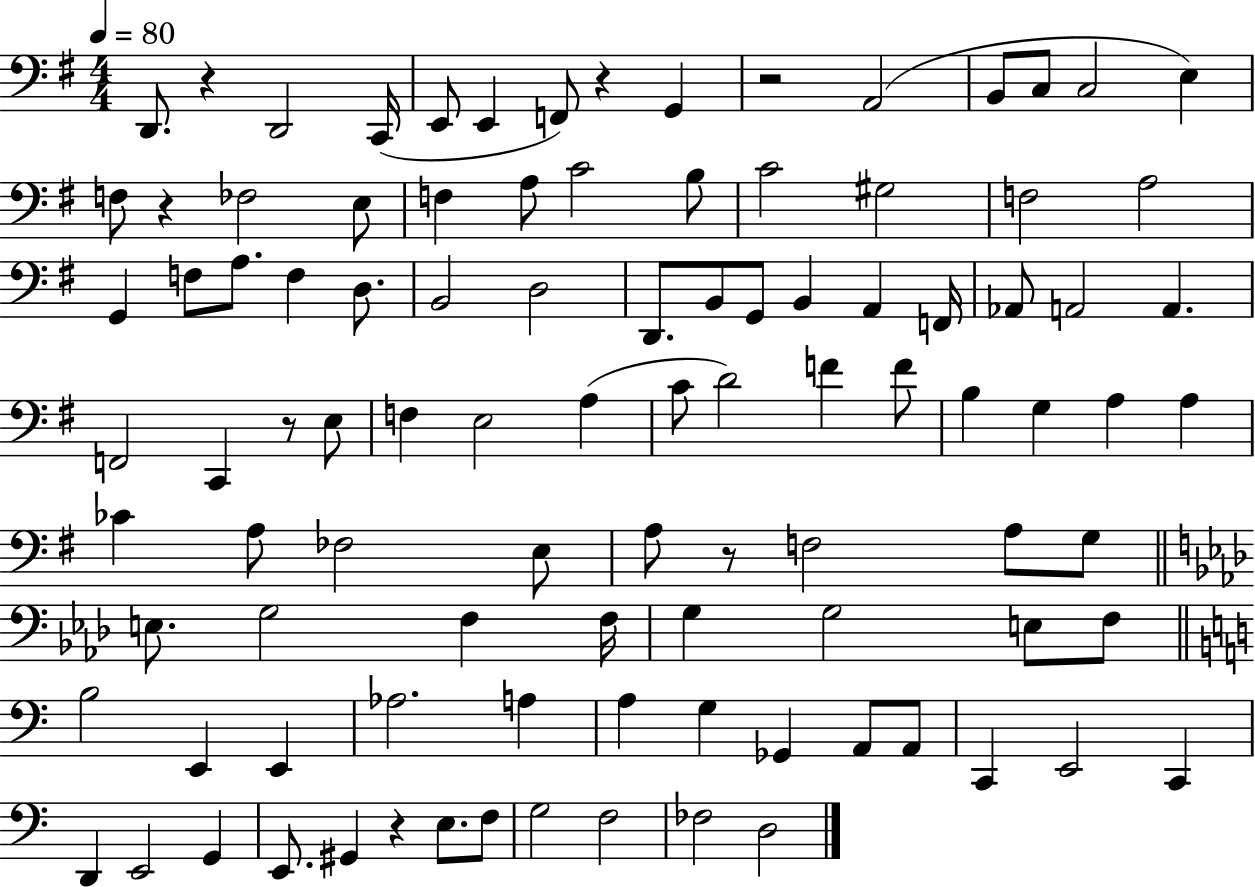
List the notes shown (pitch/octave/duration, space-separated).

D2/e. R/q D2/h C2/s E2/e E2/q F2/e R/q G2/q R/h A2/h B2/e C3/e C3/h E3/q F3/e R/q Fb3/h E3/e F3/q A3/e C4/h B3/e C4/h G#3/h F3/h A3/h G2/q F3/e A3/e. F3/q D3/e. B2/h D3/h D2/e. B2/e G2/e B2/q A2/q F2/s Ab2/e A2/h A2/q. F2/h C2/q R/e E3/e F3/q E3/h A3/q C4/e D4/h F4/q F4/e B3/q G3/q A3/q A3/q Cb4/q A3/e Fb3/h E3/e A3/e R/e F3/h A3/e G3/e E3/e. G3/h F3/q F3/s G3/q G3/h E3/e F3/e B3/h E2/q E2/q Ab3/h. A3/q A3/q G3/q Gb2/q A2/e A2/e C2/q E2/h C2/q D2/q E2/h G2/q E2/e. G#2/q R/q E3/e. F3/e G3/h F3/h Fb3/h D3/h